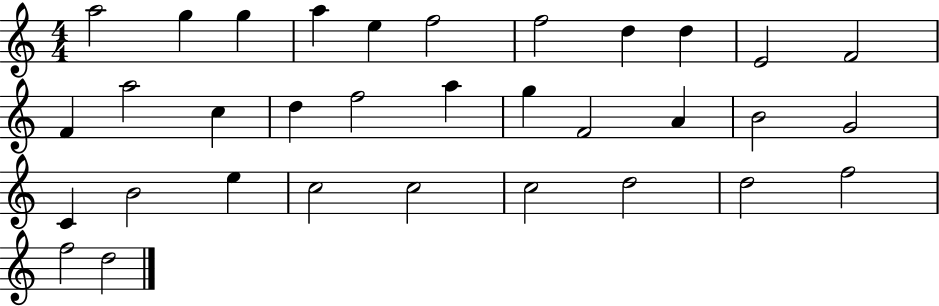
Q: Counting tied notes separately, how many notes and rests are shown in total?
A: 33